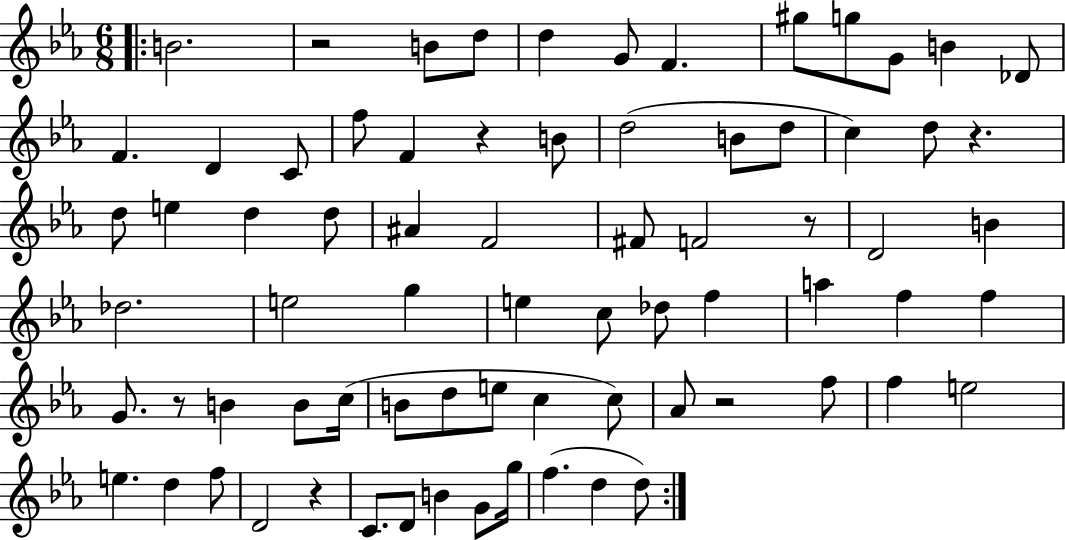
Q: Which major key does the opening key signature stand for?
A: Eb major